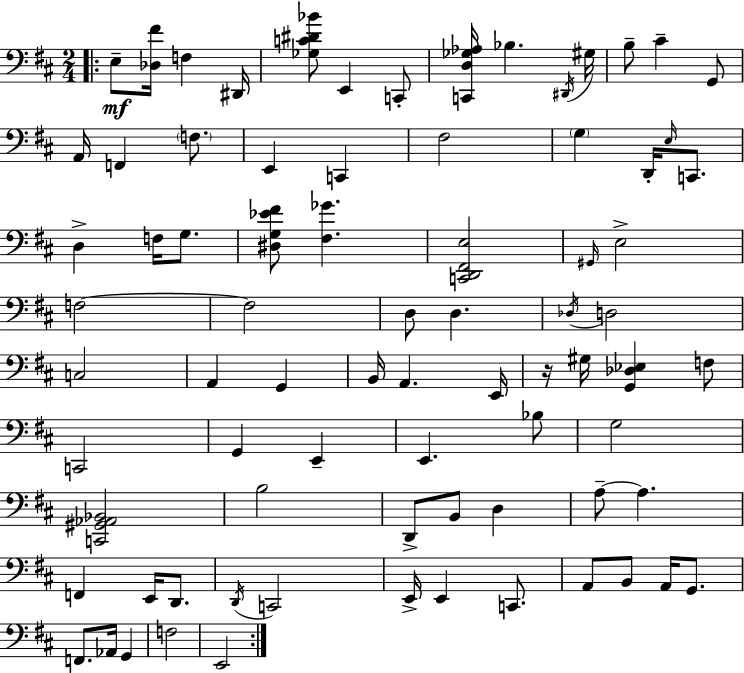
{
  \clef bass
  \numericTimeSignature
  \time 2/4
  \key d \major
  \repeat volta 2 { \bar ".|:" e8--\mf <des fis'>16 f4 dis,16 | <ges c' dis' bes'>8 e,4 c,8-. | <c, d ges aes>16 bes4. \acciaccatura { dis,16 } gis16 | b8-- cis'4-- g,8 | \break a,16 f,4 \parenthesize f8. | e,4 c,4 | fis2 | \parenthesize g4 d,16-. \grace { e16 } c,8. | \break d4-> f16 g8. | <dis g ees' fis'>8 <fis ges'>4. | <c, d, fis, e>2 | \grace { gis,16 } e2-> | \break f2~ | f2 | d8 d4. | \acciaccatura { des16 } d2 | \break c2 | a,4 g,4 | b,16 a,4. e,16 | r16 gis16 <g, des ees>4 f8 | \break c,2 | g,4 e,4-- | e,4. bes8 | g2 | \break <c, gis, aes, bes,>2 | b2 | d,8-> b,8 d4 | a8--~ a4. | \break f,4 e,16 d,8. | \acciaccatura { d,16 } c,2 | e,16-> e,4 c,8. | a,8 b,8 a,16 g,8. | \break f,8. aes,16 g,4 | f2 | e,2 | }
}